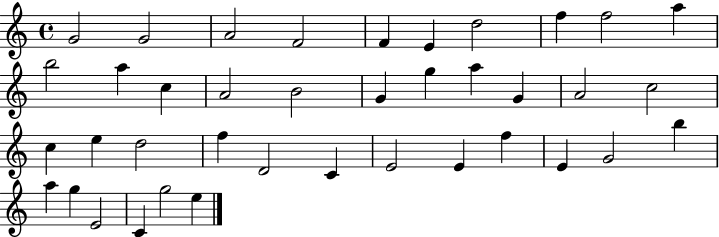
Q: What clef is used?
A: treble